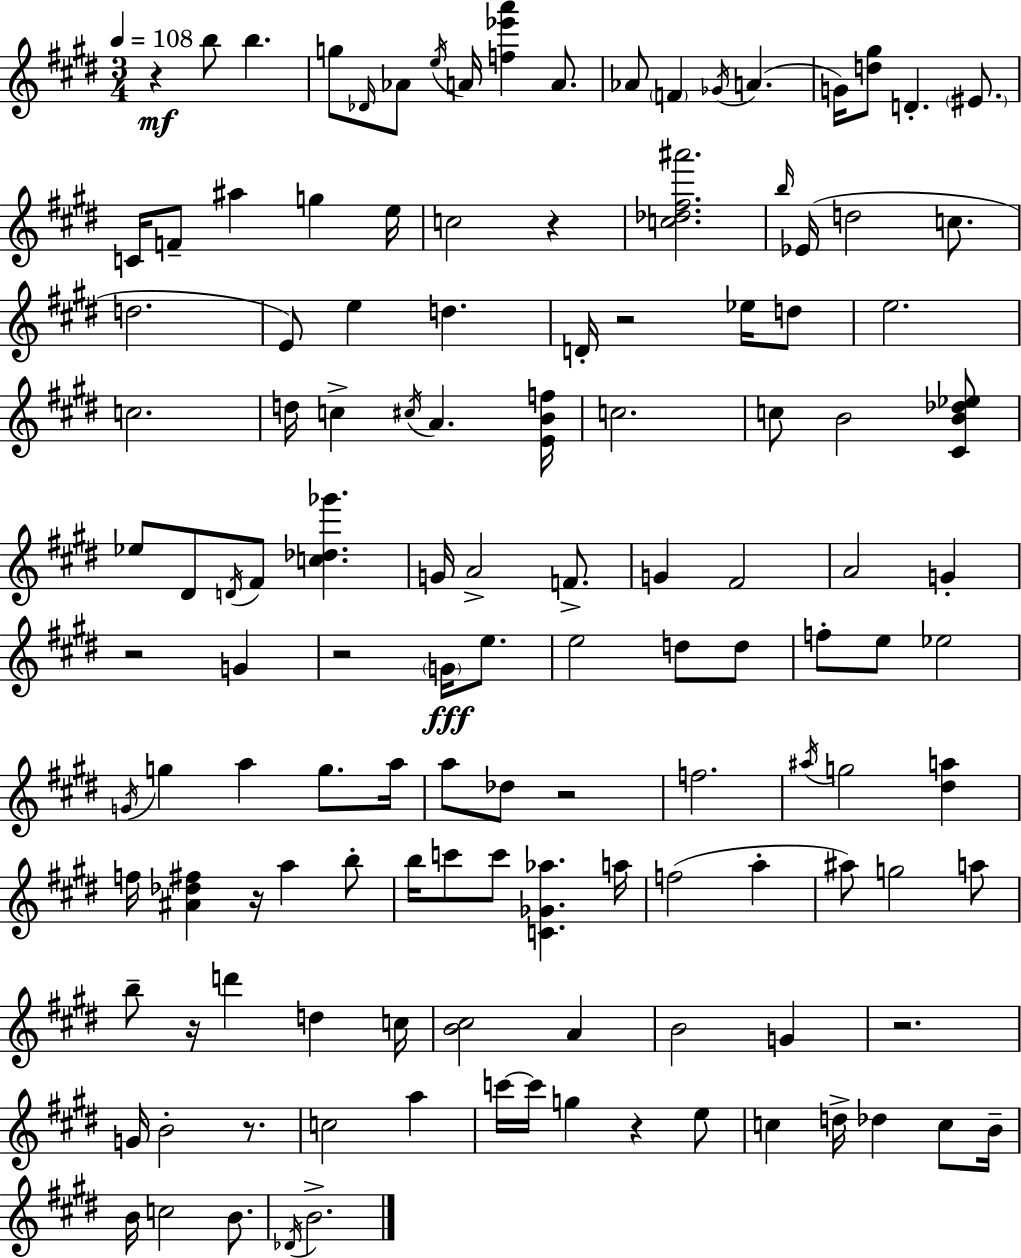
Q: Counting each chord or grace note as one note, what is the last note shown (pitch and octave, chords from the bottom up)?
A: B4